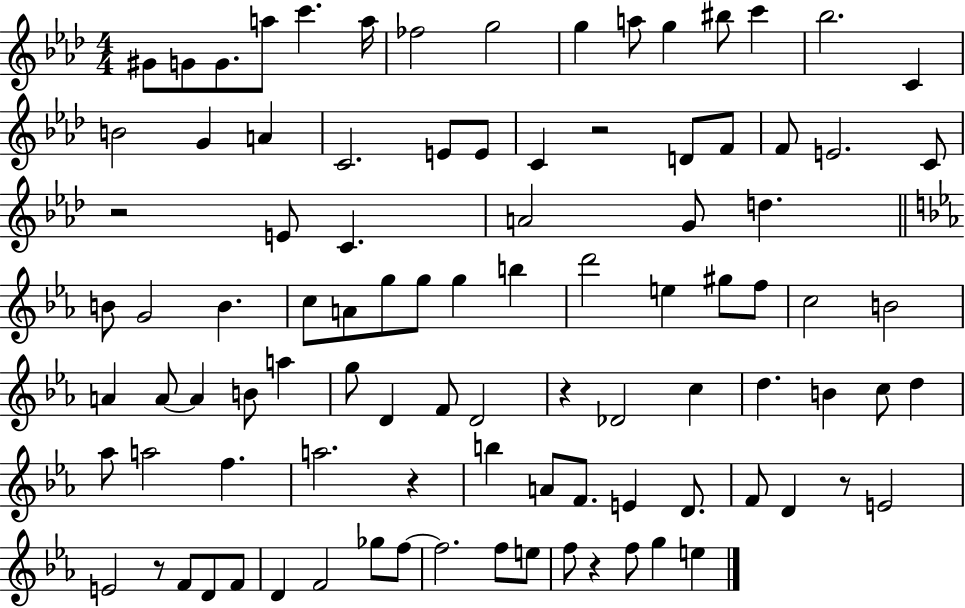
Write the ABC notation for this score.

X:1
T:
M:4/4
L:1/8
K:Ab
^G =G =G3/2 =a c'3 =a/2 | _f4 g4 | g2 =a g2 ^b c'2 | b6 C2 |
=B4 G2 =A2 | C6 =E =E | C2 z4 =D F | F =E6 C |
z4 =E C3 | =A4 G =d3 ||
K:Eb
=B G4 =B3 | c =A g g g2 =b2 | d'4 =e2 ^g f | c4 =B4 |
=A2 =A- =A2 =B =a2 | g D2 F D4 | z2 _D4 c2 | d3 =B2 c d2 |
a =a4 f3 | =a6 z2 | =b2 =A F3/2 =E2 D3/2 | F D2 z =E4 |
=E4 z F D F | D2 F4 _g f- | f6 f =e | f z2 f g2 =e2 |]